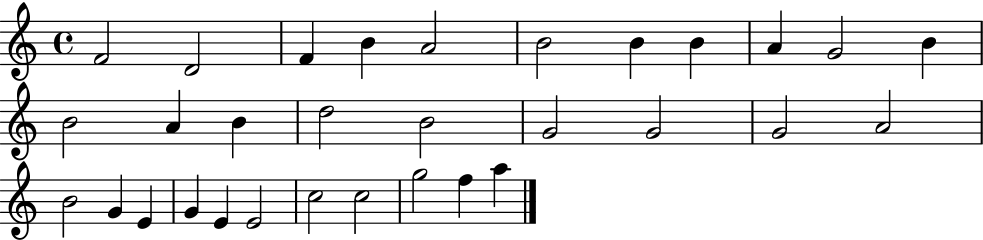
F4/h D4/h F4/q B4/q A4/h B4/h B4/q B4/q A4/q G4/h B4/q B4/h A4/q B4/q D5/h B4/h G4/h G4/h G4/h A4/h B4/h G4/q E4/q G4/q E4/q E4/h C5/h C5/h G5/h F5/q A5/q